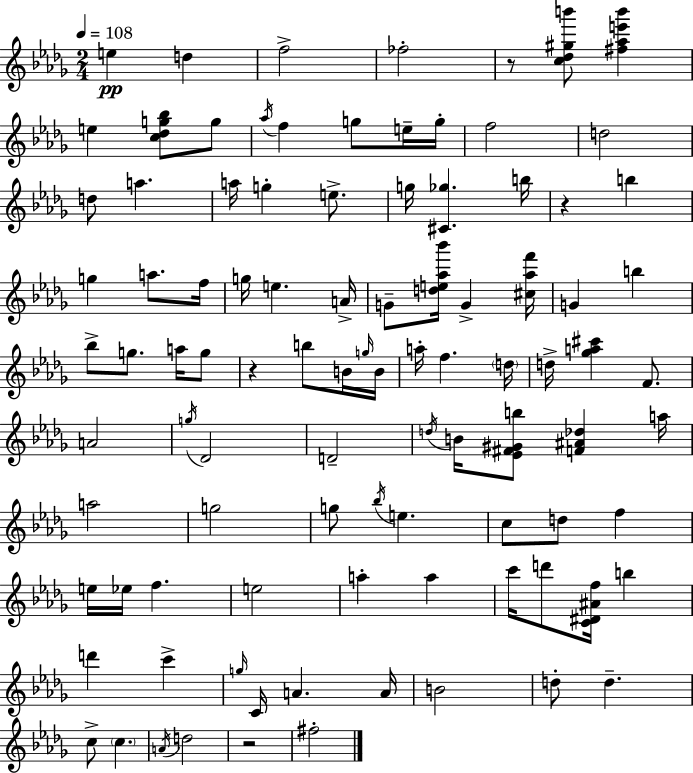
{
  \clef treble
  \numericTimeSignature
  \time 2/4
  \key bes \minor
  \tempo 4 = 108
  e''4\pp d''4 | f''2-> | fes''2-. | r8 <c'' des'' gis'' b'''>8 <fis'' aes'' e''' b'''>4 | \break e''4 <c'' des'' g'' bes''>8 g''8 | \acciaccatura { aes''16 } f''4 g''8 e''16-- g''16-. | f''2 | d''2 | \break d''8 a''4. | a''16 g''4-. e''8.-> | g''16 <cis' ges''>4. b''16 | r4 b''4 | \break g''4 a''8. f''16 | g''16 e''4. a'16-> | g'8-- <d'' e'' aes'' bes'''>16 g'4-> <cis'' aes'' f'''>16 | g'4 b''4 | \break bes''8-> g''8. a''16 g''8 | r4 b''8 b'16 \grace { g''16 } b'16 | a''16-. f''4. \parenthesize d''16 | d''16-> <ges'' a'' cis'''>4 f'8. | \break a'2 | \acciaccatura { g''16 } des'2 | d'2-- | \acciaccatura { d''16 } b'16 <ees' fis' gis' b''>8 <f' ais' des''>4 a''16 | \break a''2 | g''2 | g''8 \acciaccatura { bes''16 } e''4. | c''8 d''8 f''4 | \break e''16 ees''16 f''4. | e''2 | a''4-. a''4 | c'''16 d'''8 <c' dis' ais' f''>16 b''4 | \break d'''4 c'''4-> | \grace { g''16 } c'16 a'4. a'16 | b'2 | d''8-. d''4.-- | \break c''8-> \parenthesize c''4. | \acciaccatura { a'16 } d''2 | r2 | fis''2-. | \break \bar "|."
}